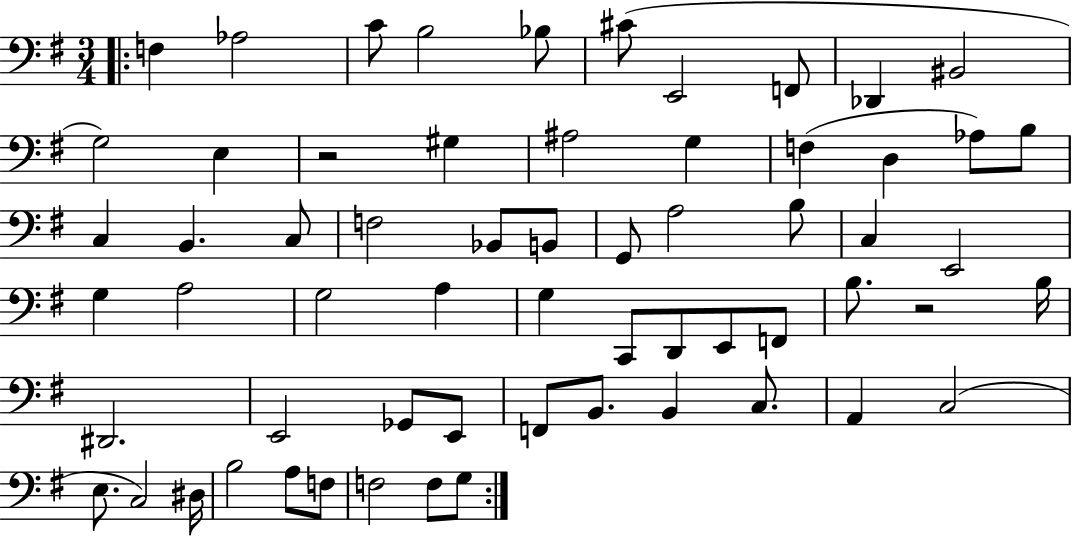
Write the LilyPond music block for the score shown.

{
  \clef bass
  \numericTimeSignature
  \time 3/4
  \key g \major
  \repeat volta 2 { \bar ".|:" f4 aes2 | c'8 b2 bes8 | cis'8( e,2 f,8 | des,4 bis,2 | \break g2) e4 | r2 gis4 | ais2 g4 | f4( d4 aes8) b8 | \break c4 b,4. c8 | f2 bes,8 b,8 | g,8 a2 b8 | c4 e,2 | \break g4 a2 | g2 a4 | g4 c,8 d,8 e,8 f,8 | b8. r2 b16 | \break dis,2. | e,2 ges,8 e,8 | f,8 b,8. b,4 c8. | a,4 c2( | \break e8. c2) dis16 | b2 a8 f8 | f2 f8 g8 | }
}